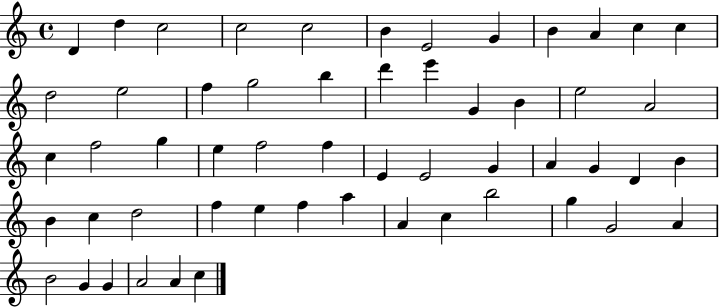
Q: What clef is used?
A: treble